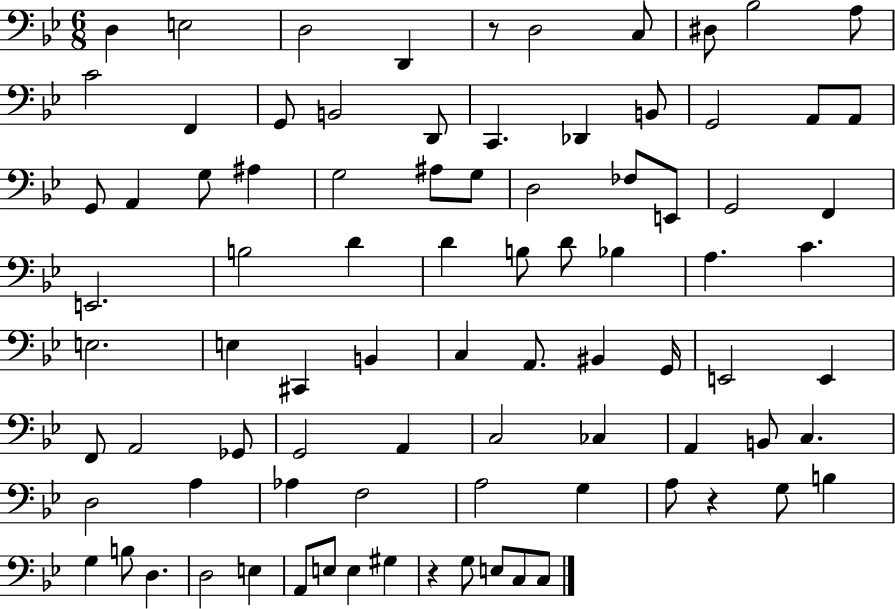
D3/q E3/h D3/h D2/q R/e D3/h C3/e D#3/e Bb3/h A3/e C4/h F2/q G2/e B2/h D2/e C2/q. Db2/q B2/e G2/h A2/e A2/e G2/e A2/q G3/e A#3/q G3/h A#3/e G3/e D3/h Fb3/e E2/e G2/h F2/q E2/h. B3/h D4/q D4/q B3/e D4/e Bb3/q A3/q. C4/q. E3/h. E3/q C#2/q B2/q C3/q A2/e. B#2/q G2/s E2/h E2/q F2/e A2/h Gb2/e G2/h A2/q C3/h Cb3/q A2/q B2/e C3/q. D3/h A3/q Ab3/q F3/h A3/h G3/q A3/e R/q G3/e B3/q G3/q B3/e D3/q. D3/h E3/q A2/e E3/e E3/q G#3/q R/q G3/e E3/e C3/e C3/e